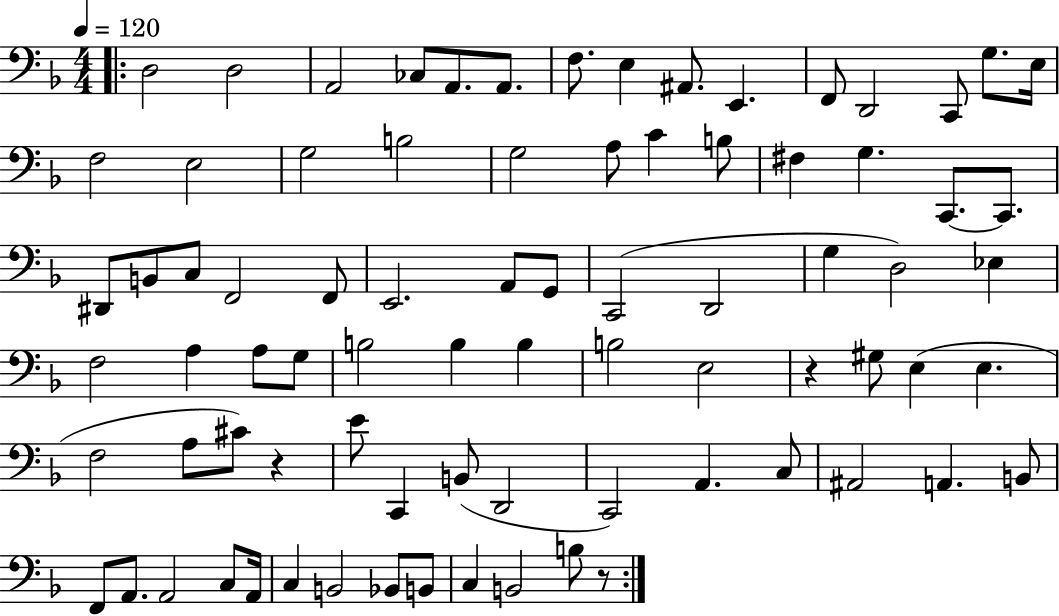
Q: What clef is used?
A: bass